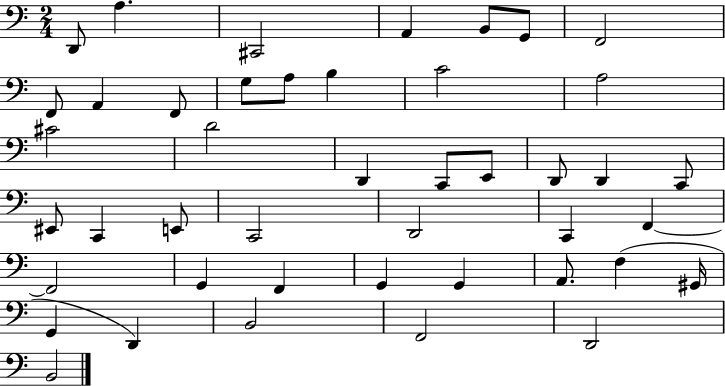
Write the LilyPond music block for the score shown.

{
  \clef bass
  \numericTimeSignature
  \time 2/4
  \key c \major
  d,8 a4. | cis,2 | a,4 b,8 g,8 | f,2 | \break f,8 a,4 f,8 | g8 a8 b4 | c'2 | a2 | \break cis'2 | d'2 | d,4 c,8 e,8 | d,8 d,4 c,8 | \break eis,8 c,4 e,8 | c,2 | d,2 | c,4 f,4~ | \break f,2 | g,4 f,4 | g,4 g,4 | a,8. f4( gis,16 | \break g,4 d,4) | b,2 | f,2 | d,2 | \break b,2 | \bar "|."
}